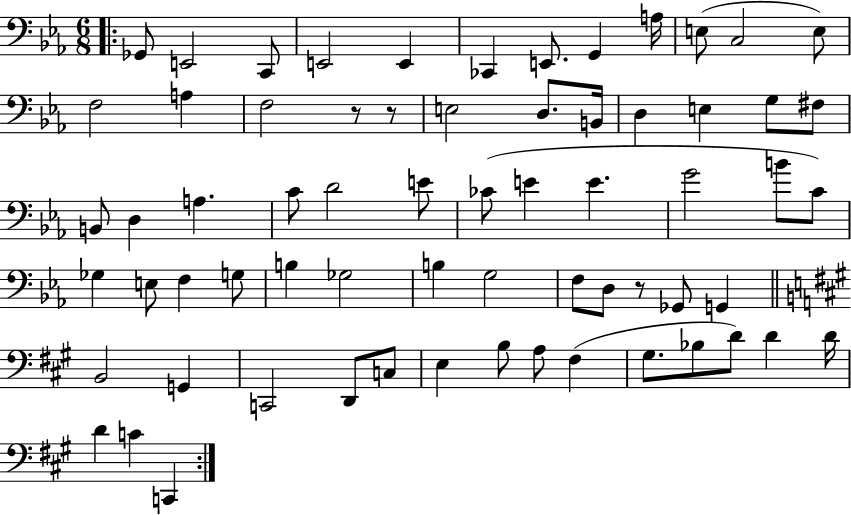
X:1
T:
M:6/8
L:1/8
K:Eb clef=bass
|: _G,, =E,,4 C,, | =E,,4 =E,,2 | _C,,2 =E,,3/2 G,,2 =A,/2 | (=E, C,4 =E,) |
F,4 =A,2 | F,4 z z | =E,4 D,3/2 =B,,/2 | D,2 =E,2 G, ^F, |
=B,, D,2 =A,3 | C D4 =E | (_C =E2 =E3 | G4 =B C) |
_G,2 =E, F,2 =G, | =B,2 _G,4 | =B,2 G,4 | F, D, z _G,, =G,,2 ||
K:A clef=bass
B,,4 =G,,2 | =C,,4 D,, =C, | E,2 B, A, (F,2 | G,3/2 _B, D) D2 D/2 |
D2 =C2 =C,,2 :|